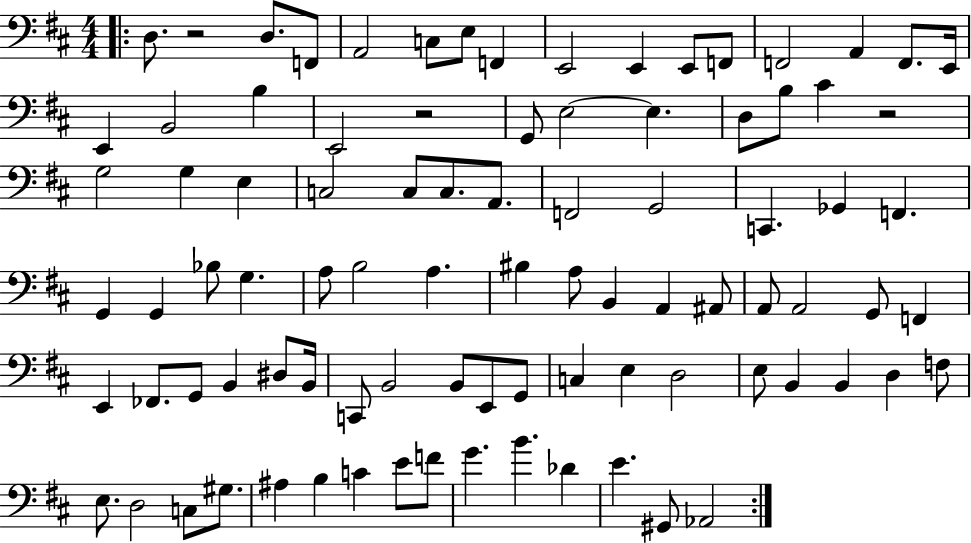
D3/e. R/h D3/e. F2/e A2/h C3/e E3/e F2/q E2/h E2/q E2/e F2/e F2/h A2/q F2/e. E2/s E2/q B2/h B3/q E2/h R/h G2/e E3/h E3/q. D3/e B3/e C#4/q R/h G3/h G3/q E3/q C3/h C3/e C3/e. A2/e. F2/h G2/h C2/q. Gb2/q F2/q. G2/q G2/q Bb3/e G3/q. A3/e B3/h A3/q. B#3/q A3/e B2/q A2/q A#2/e A2/e A2/h G2/e F2/q E2/q Fb2/e. G2/e B2/q D#3/e B2/s C2/e B2/h B2/e E2/e G2/e C3/q E3/q D3/h E3/e B2/q B2/q D3/q F3/e E3/e. D3/h C3/e G#3/e. A#3/q B3/q C4/q E4/e F4/e G4/q. B4/q. Db4/q E4/q. G#2/e Ab2/h